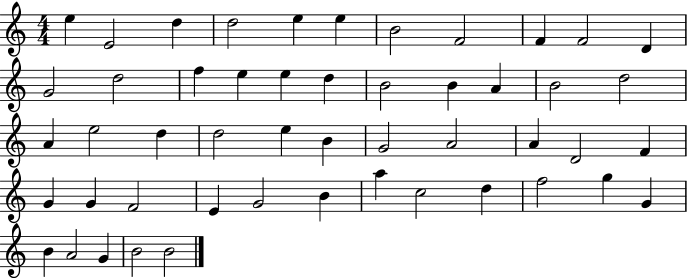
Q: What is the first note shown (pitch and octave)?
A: E5